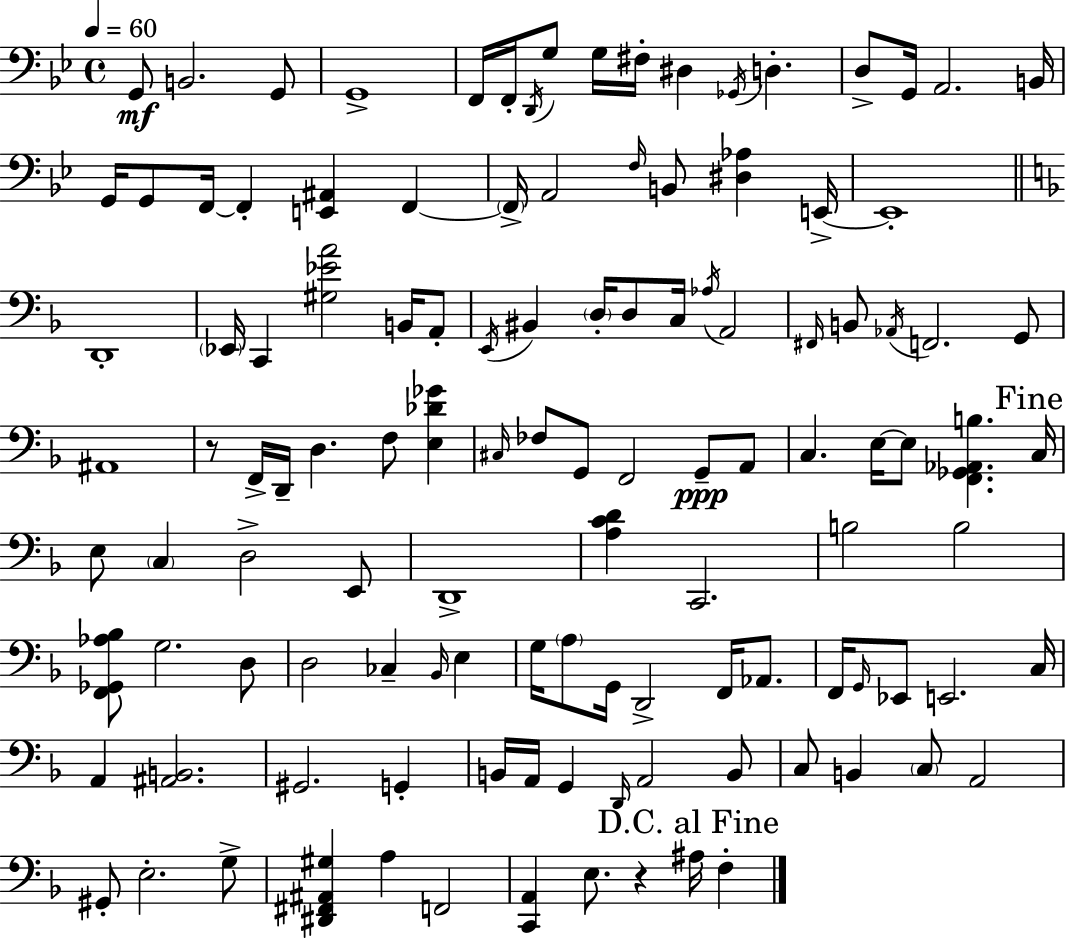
X:1
T:
M:C
L:1/8
Q:1/4=60
K:Gm clef=bass
!mf!G,, =B,,6 G,, | !accent!G,,8 | F,,/2 .F,,/2 {/D,,/2} G, G,/2 .^F,/2 ^D,2 {/_G,,/2} .=D,3 | !accent!D, G,,/2 A,,6 =B,,/2 |
G,,/2 G,, F,,/2- .F,,2 [=E,,^A,,]2 F,,2- | !accent!F,,/2 A,,4 {F,/2} =B,, [^D,_A,]2 !accent!=E,,/2- | .=E,,8 ||
K:F clef=bass
.D,,8 | _E,,/2 C,,2 [^G,_EA]4 =B,,/2 .A,, | {/E,,/2} ^B,,2 .D,/2 D, C,/2 {/_A,/2} =A,,4 | {^F,,/2} =B,, {/_A,,/2} =F,,6 G,, |
^A,,8 | z !accent!F,,/2 !tenuto!D,,/2 D,3 F, [E,_D_G]2 | {^C,/2} _F, G,, =F,,4 !ppp!!tenuto!G,, A,, | C,3 E,/2- E, [F,,_G,,_A,,=B,]3 C,/2 "^Fine"|
E, C,2 !accent!D,4 E,, | !accent!D,,8 | [A,CD]2 C,,6 | =B,4 =B,4 |
[F,,_G,,_A,B,] =G,6 D, | D,4 !tenuto!_C,2 {B,,/2} E,2 | G,/2 A, G,,/2 !accent!D,,4 F,,/2 _A,,3/2 | F,,/2 {G,,/2} _E,, =E,,6 C,/2 |
A,,2 [^A,,=B,,]6 | ^G,,6 .=G,,2 | =B,,/2 A,,/2 G,,2 {D,,/2} A,,4 =B,, | C, =B,,2 C, A,,4 |
.^G,, .E,6 !accent!=G, | [^D,,^F,,^A,,^G,]2 =A,2 =F,,4 | [C,,A,,]2 E,3/2 z2 ^A,/2 .F,2 "^D.C. al Fine"|]